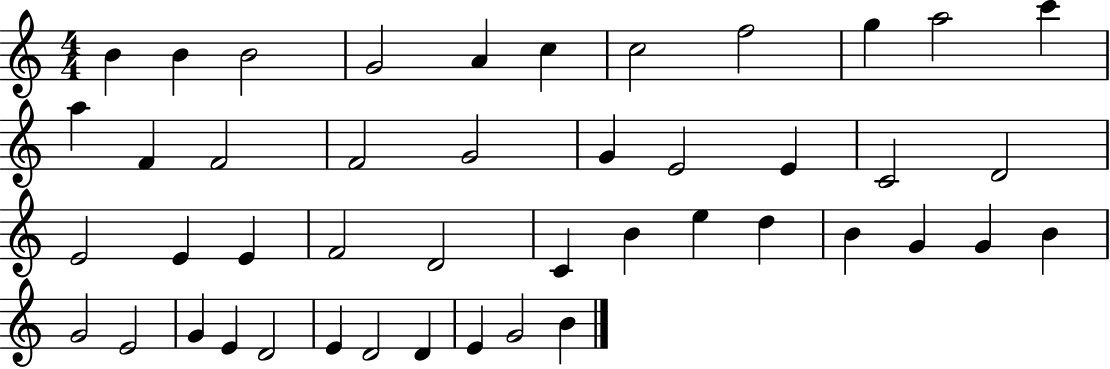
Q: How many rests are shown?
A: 0